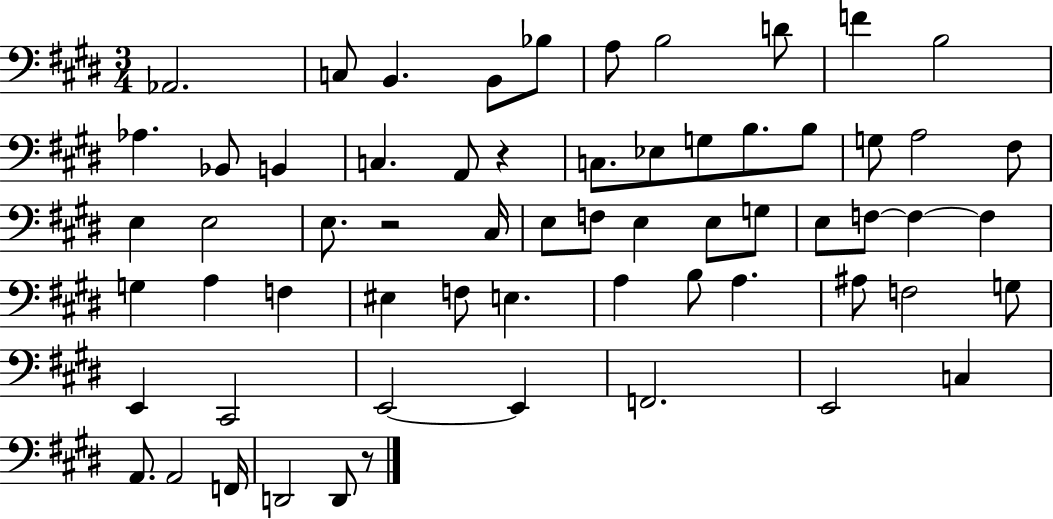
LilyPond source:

{
  \clef bass
  \numericTimeSignature
  \time 3/4
  \key e \major
  aes,2. | c8 b,4. b,8 bes8 | a8 b2 d'8 | f'4 b2 | \break aes4. bes,8 b,4 | c4. a,8 r4 | c8. ees8 g8 b8. b8 | g8 a2 fis8 | \break e4 e2 | e8. r2 cis16 | e8 f8 e4 e8 g8 | e8 f8~ f4~ f4 | \break g4 a4 f4 | eis4 f8 e4. | a4 b8 a4. | ais8 f2 g8 | \break e,4 cis,2 | e,2~ e,4 | f,2. | e,2 c4 | \break a,8. a,2 f,16 | d,2 d,8 r8 | \bar "|."
}